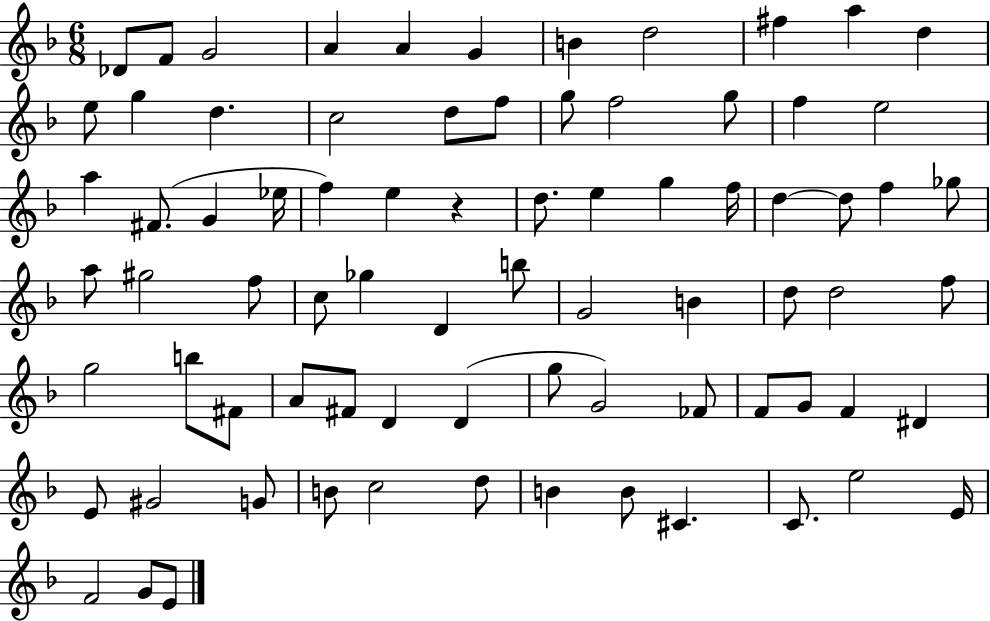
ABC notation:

X:1
T:
M:6/8
L:1/8
K:F
_D F G4 | A2 A2 G2 | =B2 d4 | ^f2 a2 d2 |
e g2 d3 | c4 d f | g f4 g | f2 e4 |
a2 (^F3/2 G2 _e/2 | f2) e2 z2 | d3/2 e2 g2 f/2 | d2- d f2 _g |
a ^g4 f | c _g2 D2 =b | G4 =B2 | d d4 f |
g4 =b ^F | A ^F D2 (D2 | g G4) _F | F G F2 ^D2 |
E ^G4 =G | =B c4 d | =B2 =B ^C3 | C3/2 e4 E/2 |
F4 G E |]